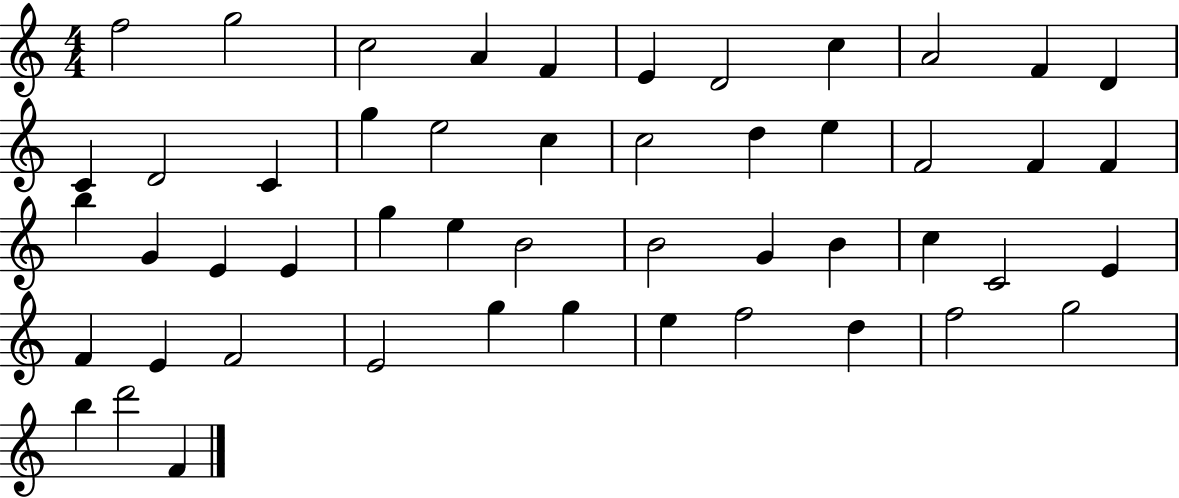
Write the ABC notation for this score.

X:1
T:
M:4/4
L:1/8
K:C
f4 g4 | c4 A2 F2 | E2 D4 c2 | A4 F2 D2 |
C2 D4 C2 | g2 e4 c2 | c4 d2 e2 | F4 F2 F2 |
b2 G2 E2 E2 | g2 e2 B4 | B4 G2 B2 | c2 C4 E2 |
F2 E2 F4 | E4 g2 g2 | e2 f4 d2 | f4 g4 |
b2 d'4 F2 |]